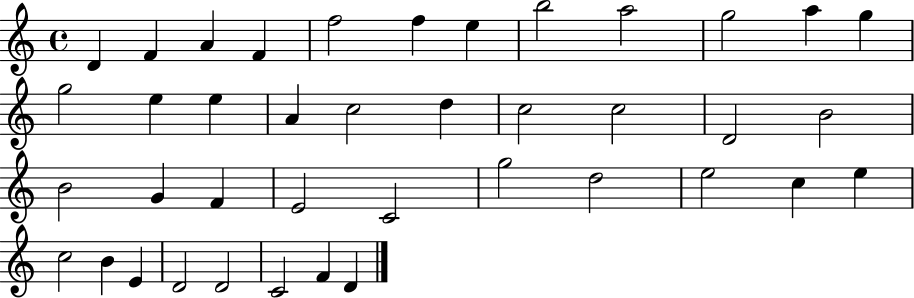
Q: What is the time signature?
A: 4/4